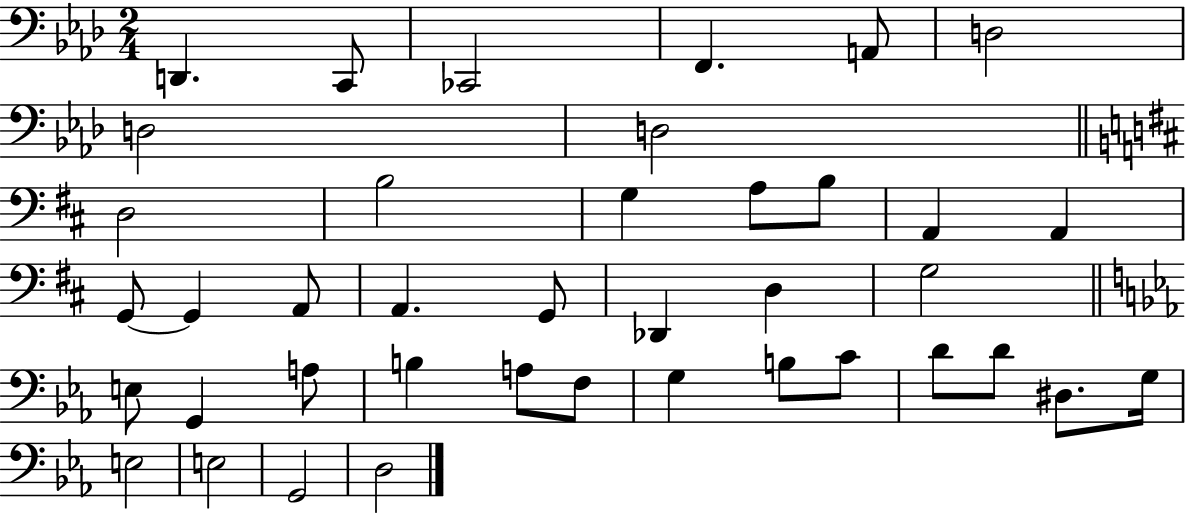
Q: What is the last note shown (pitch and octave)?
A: D3